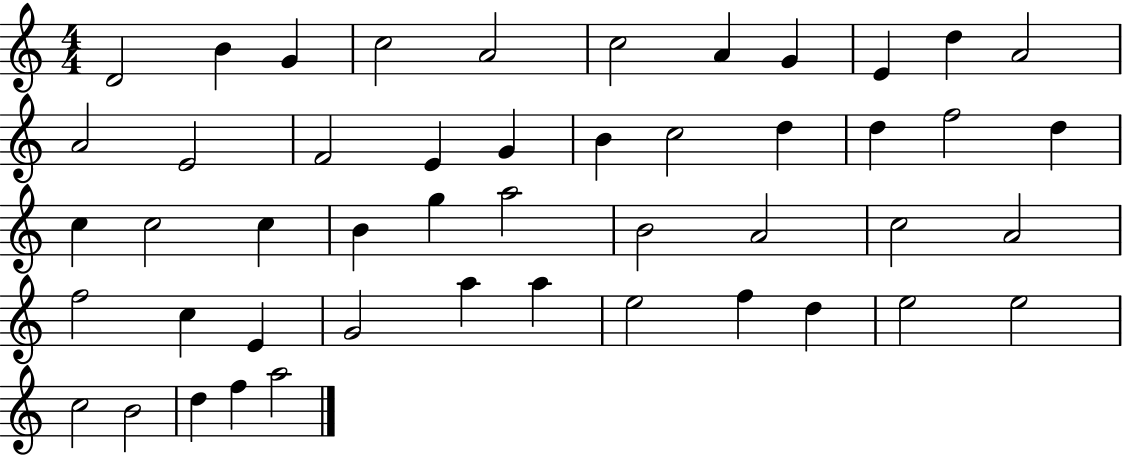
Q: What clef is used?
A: treble